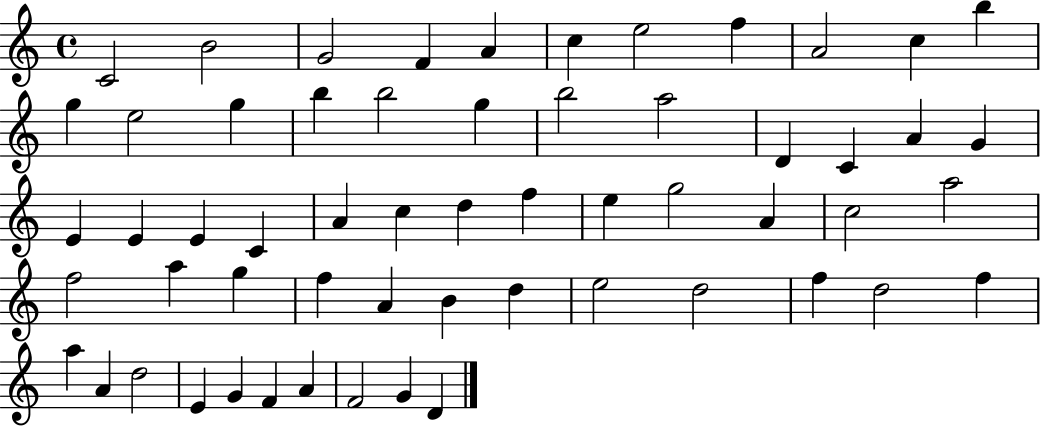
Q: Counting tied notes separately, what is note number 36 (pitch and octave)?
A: A5